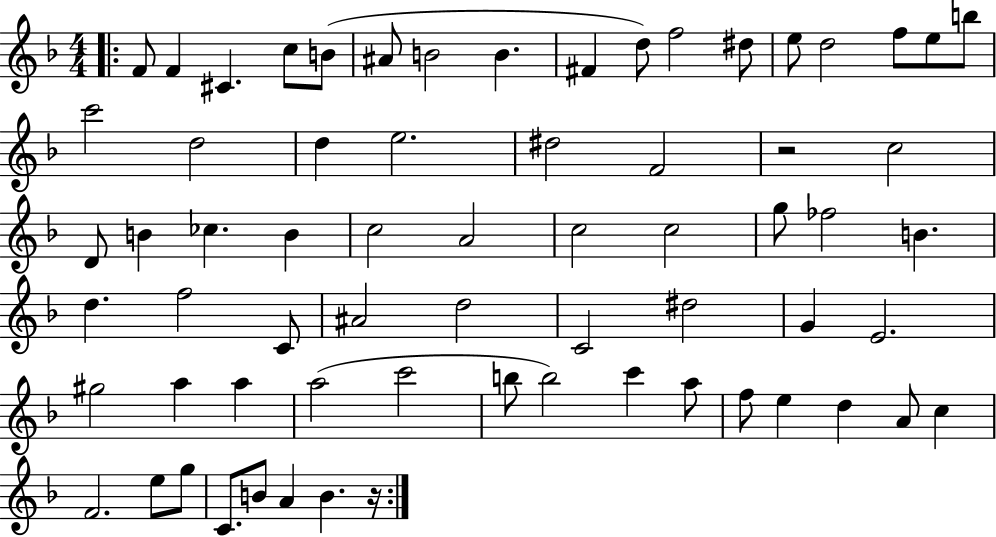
{
  \clef treble
  \numericTimeSignature
  \time 4/4
  \key f \major
  \repeat volta 2 { \bar ".|:" f'8 f'4 cis'4. c''8 b'8( | ais'8 b'2 b'4. | fis'4 d''8) f''2 dis''8 | e''8 d''2 f''8 e''8 b''8 | \break c'''2 d''2 | d''4 e''2. | dis''2 f'2 | r2 c''2 | \break d'8 b'4 ces''4. b'4 | c''2 a'2 | c''2 c''2 | g''8 fes''2 b'4. | \break d''4. f''2 c'8 | ais'2 d''2 | c'2 dis''2 | g'4 e'2. | \break gis''2 a''4 a''4 | a''2( c'''2 | b''8 b''2) c'''4 a''8 | f''8 e''4 d''4 a'8 c''4 | \break f'2. e''8 g''8 | c'8. b'8 a'4 b'4. r16 | }
}